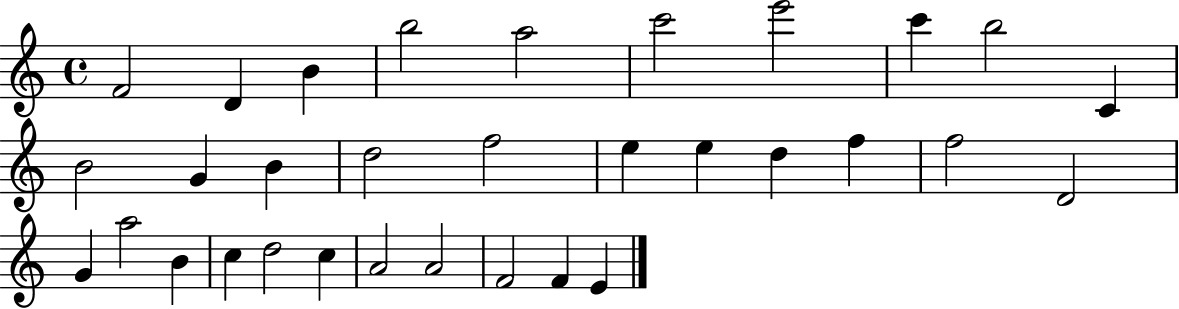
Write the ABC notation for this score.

X:1
T:
M:C
L:1/8
K:C
F4 D2 B2 | b4 a4 | c'4 e'4 | c'2 b4 C2 |
B4 G2 B2 | d4 f4 | e2 e2 d2 f2 | f4 D4 |
G2 a4 B2 | c2 d4 c2 | A4 A4 | F4 F2 E2 |]